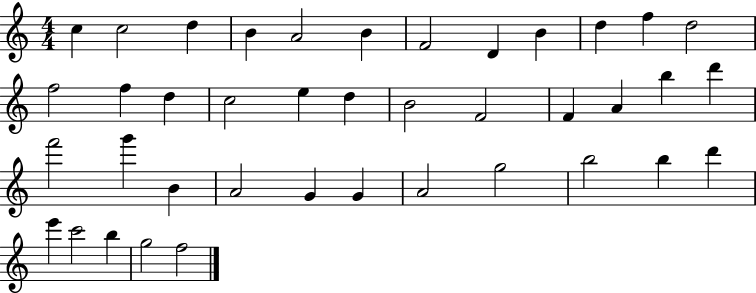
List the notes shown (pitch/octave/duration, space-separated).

C5/q C5/h D5/q B4/q A4/h B4/q F4/h D4/q B4/q D5/q F5/q D5/h F5/h F5/q D5/q C5/h E5/q D5/q B4/h F4/h F4/q A4/q B5/q D6/q F6/h G6/q B4/q A4/h G4/q G4/q A4/h G5/h B5/h B5/q D6/q E6/q C6/h B5/q G5/h F5/h